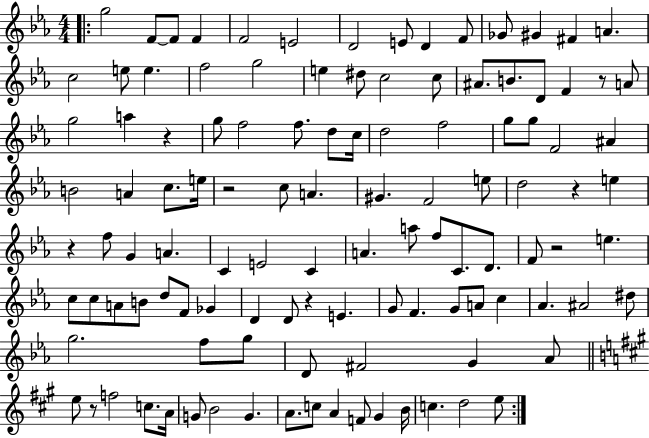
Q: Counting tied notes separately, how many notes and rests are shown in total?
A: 114